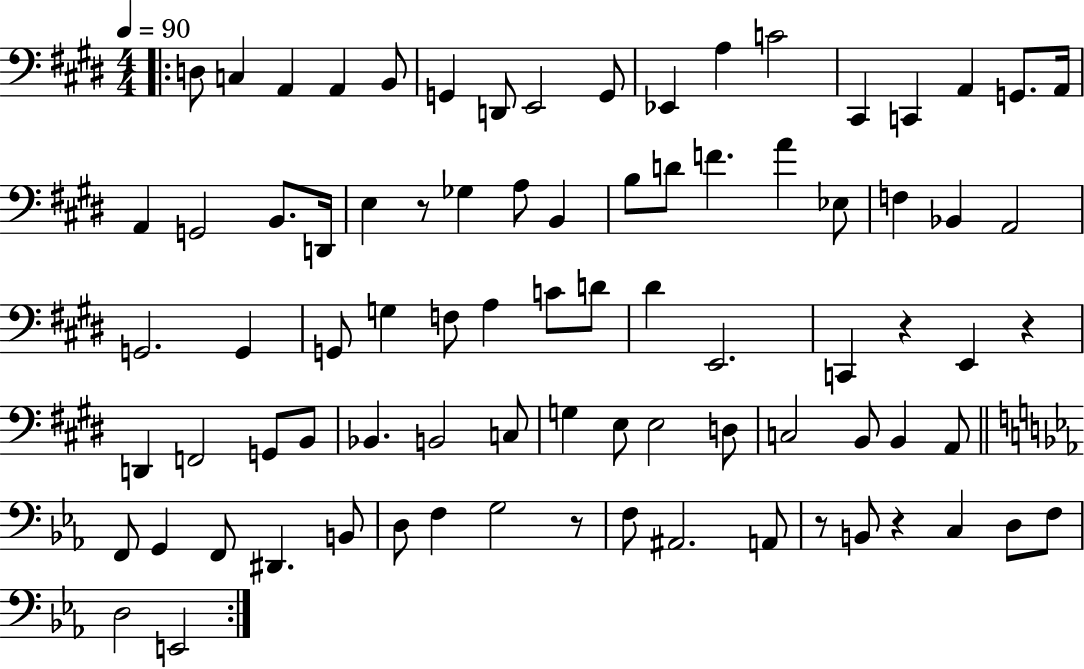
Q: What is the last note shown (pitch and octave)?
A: E2